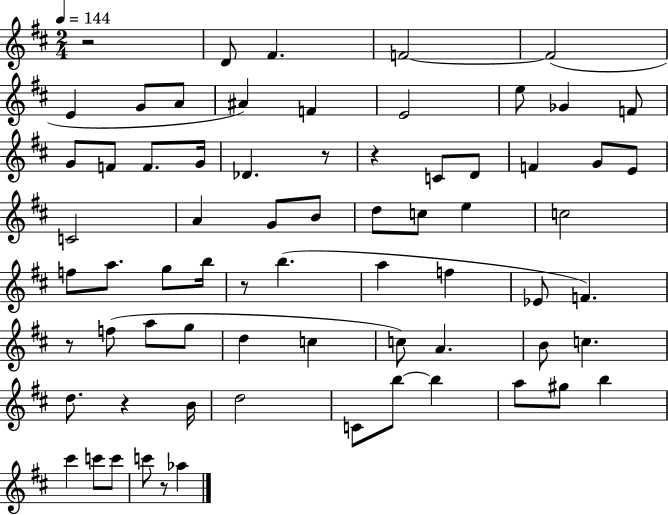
R/h D4/e F#4/q. F4/h F4/h E4/q G4/e A4/e A#4/q F4/q E4/h E5/e Gb4/q F4/e G4/e F4/e F4/e. G4/s Db4/q. R/e R/q C4/e D4/e F4/q G4/e E4/e C4/h A4/q G4/e B4/e D5/e C5/e E5/q C5/h F5/e A5/e. G5/e B5/s R/e B5/q. A5/q F5/q Eb4/e F4/q. R/e F5/e A5/e G5/e D5/q C5/q C5/e A4/q. B4/e C5/q. D5/e. R/q B4/s D5/h C4/e B5/e B5/q A5/e G#5/e B5/q C#6/q C6/e C6/e C6/e R/e Ab5/q